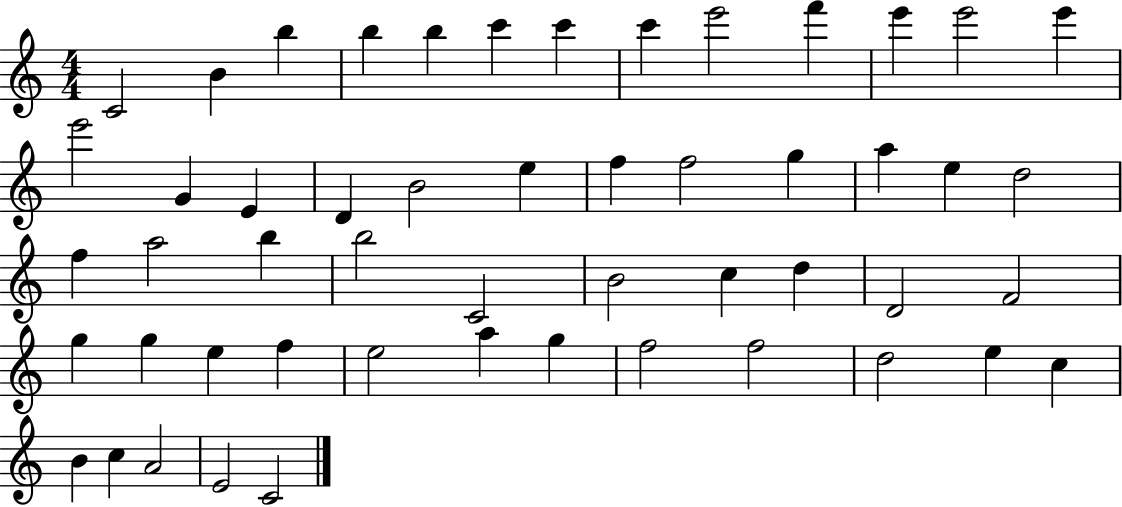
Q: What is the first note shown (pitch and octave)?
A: C4